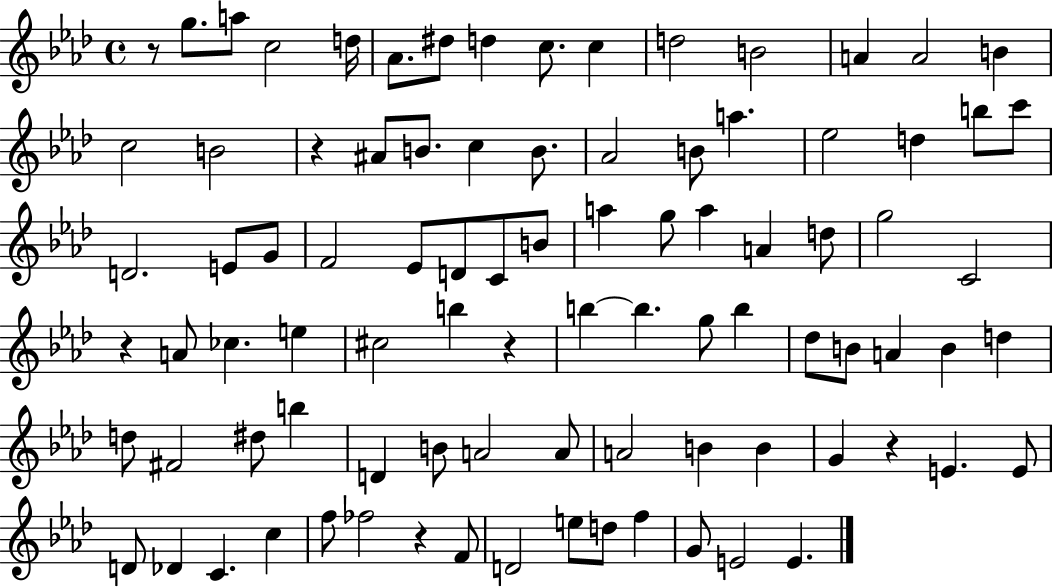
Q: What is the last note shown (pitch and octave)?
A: E4